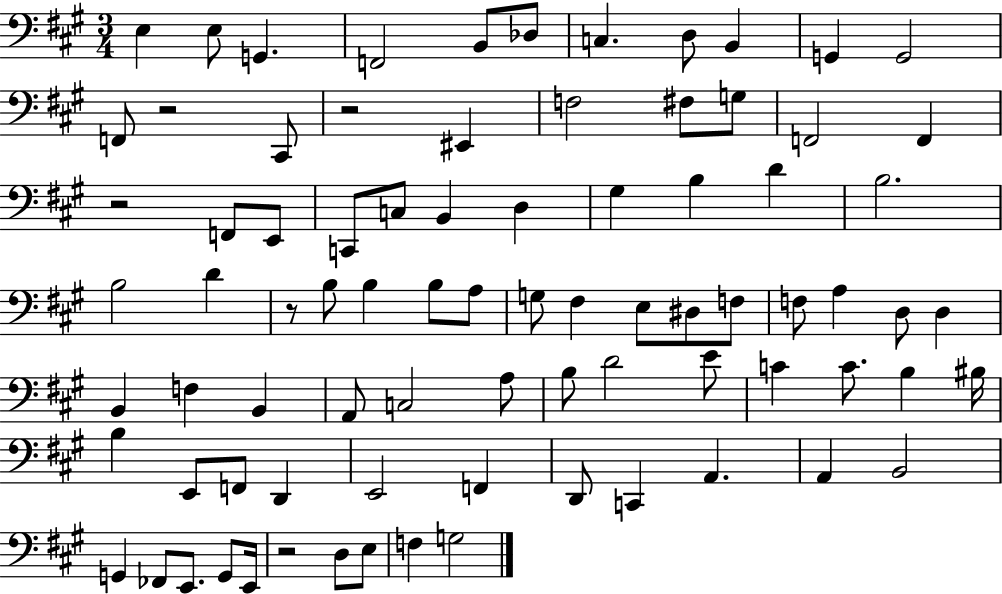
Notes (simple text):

E3/q E3/e G2/q. F2/h B2/e Db3/e C3/q. D3/e B2/q G2/q G2/h F2/e R/h C#2/e R/h E#2/q F3/h F#3/e G3/e F2/h F2/q R/h F2/e E2/e C2/e C3/e B2/q D3/q G#3/q B3/q D4/q B3/h. B3/h D4/q R/e B3/e B3/q B3/e A3/e G3/e F#3/q E3/e D#3/e F3/e F3/e A3/q D3/e D3/q B2/q F3/q B2/q A2/e C3/h A3/e B3/e D4/h E4/e C4/q C4/e. B3/q B#3/s B3/q E2/e F2/e D2/q E2/h F2/q D2/e C2/q A2/q. A2/q B2/h G2/q Fb2/e E2/e. G2/e E2/s R/h D3/e E3/e F3/q G3/h